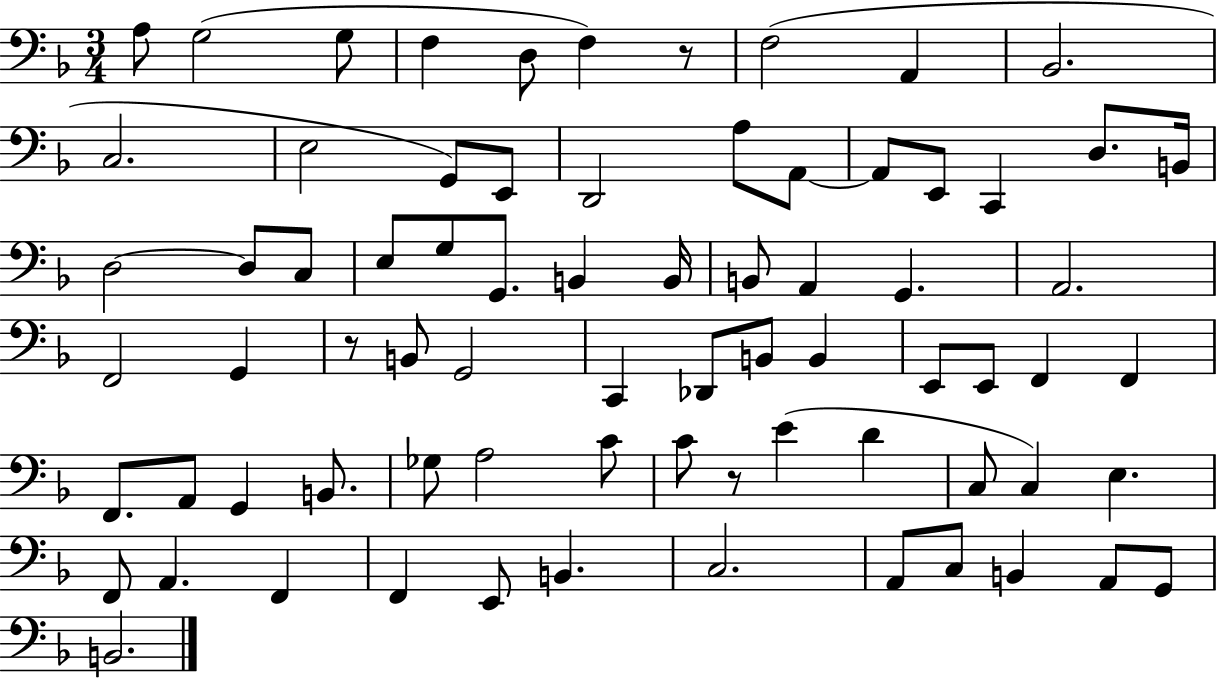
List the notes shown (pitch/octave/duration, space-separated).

A3/e G3/h G3/e F3/q D3/e F3/q R/e F3/h A2/q Bb2/h. C3/h. E3/h G2/e E2/e D2/h A3/e A2/e A2/e E2/e C2/q D3/e. B2/s D3/h D3/e C3/e E3/e G3/e G2/e. B2/q B2/s B2/e A2/q G2/q. A2/h. F2/h G2/q R/e B2/e G2/h C2/q Db2/e B2/e B2/q E2/e E2/e F2/q F2/q F2/e. A2/e G2/q B2/e. Gb3/e A3/h C4/e C4/e R/e E4/q D4/q C3/e C3/q E3/q. F2/e A2/q. F2/q F2/q E2/e B2/q. C3/h. A2/e C3/e B2/q A2/e G2/e B2/h.